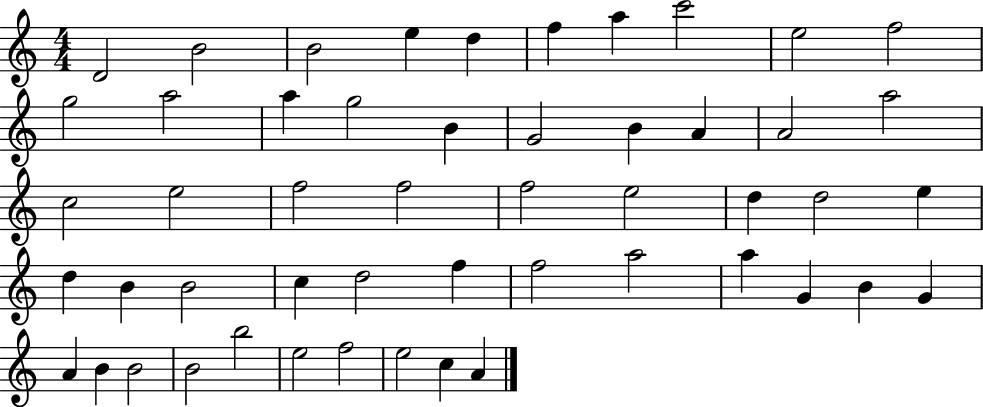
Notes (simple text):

D4/h B4/h B4/h E5/q D5/q F5/q A5/q C6/h E5/h F5/h G5/h A5/h A5/q G5/h B4/q G4/h B4/q A4/q A4/h A5/h C5/h E5/h F5/h F5/h F5/h E5/h D5/q D5/h E5/q D5/q B4/q B4/h C5/q D5/h F5/q F5/h A5/h A5/q G4/q B4/q G4/q A4/q B4/q B4/h B4/h B5/h E5/h F5/h E5/h C5/q A4/q